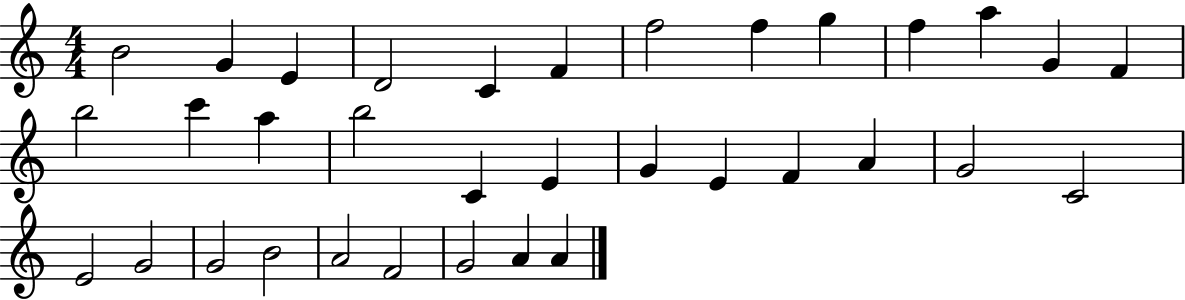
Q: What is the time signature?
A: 4/4